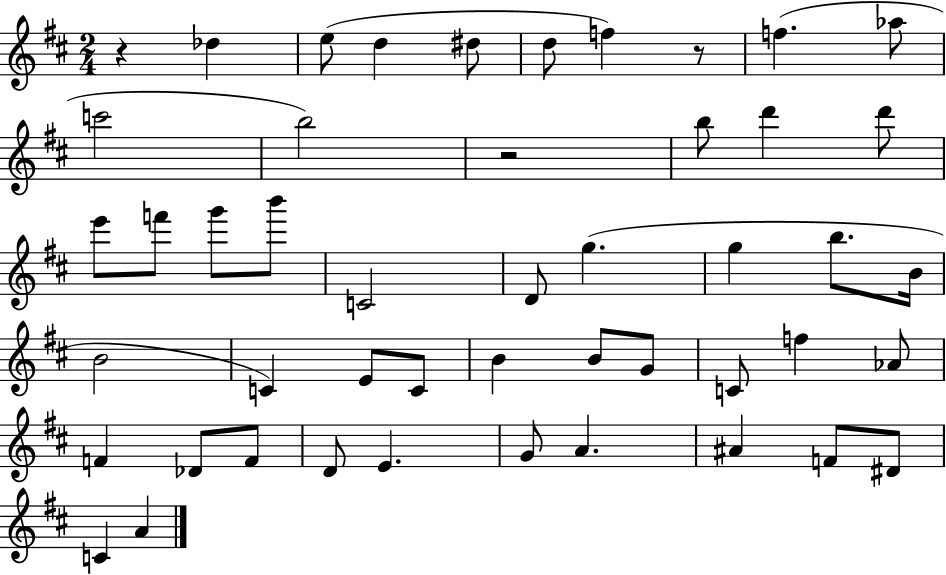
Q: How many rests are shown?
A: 3